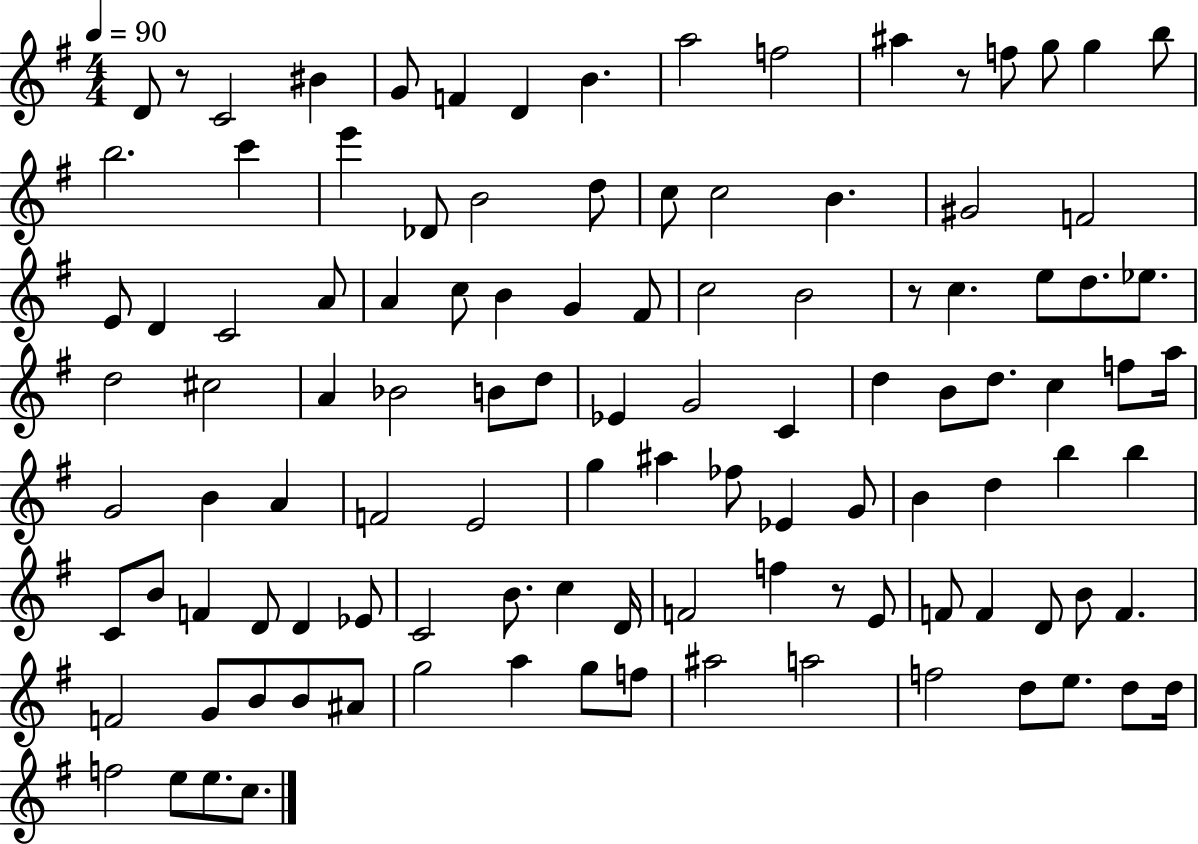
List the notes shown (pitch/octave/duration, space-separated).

D4/e R/e C4/h B#4/q G4/e F4/q D4/q B4/q. A5/h F5/h A#5/q R/e F5/e G5/e G5/q B5/e B5/h. C6/q E6/q Db4/e B4/h D5/e C5/e C5/h B4/q. G#4/h F4/h E4/e D4/q C4/h A4/e A4/q C5/e B4/q G4/q F#4/e C5/h B4/h R/e C5/q. E5/e D5/e. Eb5/e. D5/h C#5/h A4/q Bb4/h B4/e D5/e Eb4/q G4/h C4/q D5/q B4/e D5/e. C5/q F5/e A5/s G4/h B4/q A4/q F4/h E4/h G5/q A#5/q Fb5/e Eb4/q G4/e B4/q D5/q B5/q B5/q C4/e B4/e F4/q D4/e D4/q Eb4/e C4/h B4/e. C5/q D4/s F4/h F5/q R/e E4/e F4/e F4/q D4/e B4/e F4/q. F4/h G4/e B4/e B4/e A#4/e G5/h A5/q G5/e F5/e A#5/h A5/h F5/h D5/e E5/e. D5/e D5/s F5/h E5/e E5/e. C5/e.